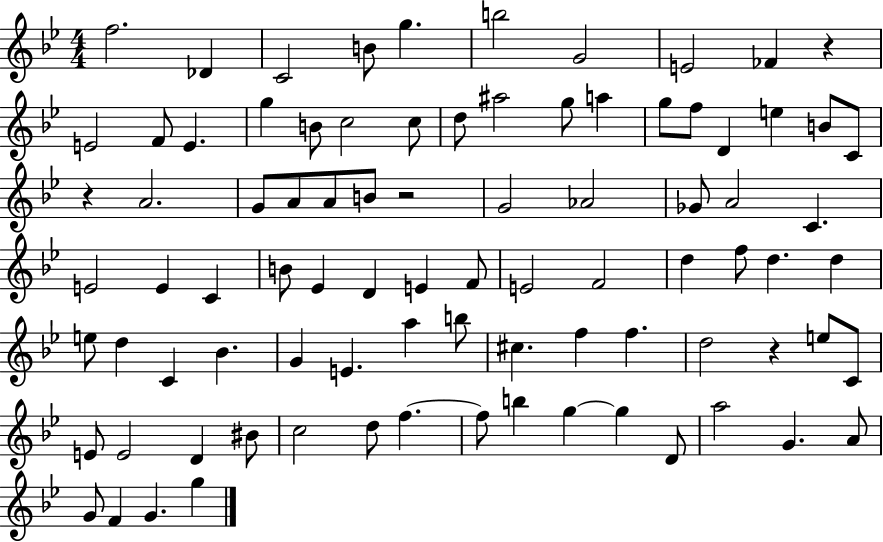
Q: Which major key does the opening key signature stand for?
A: Bb major